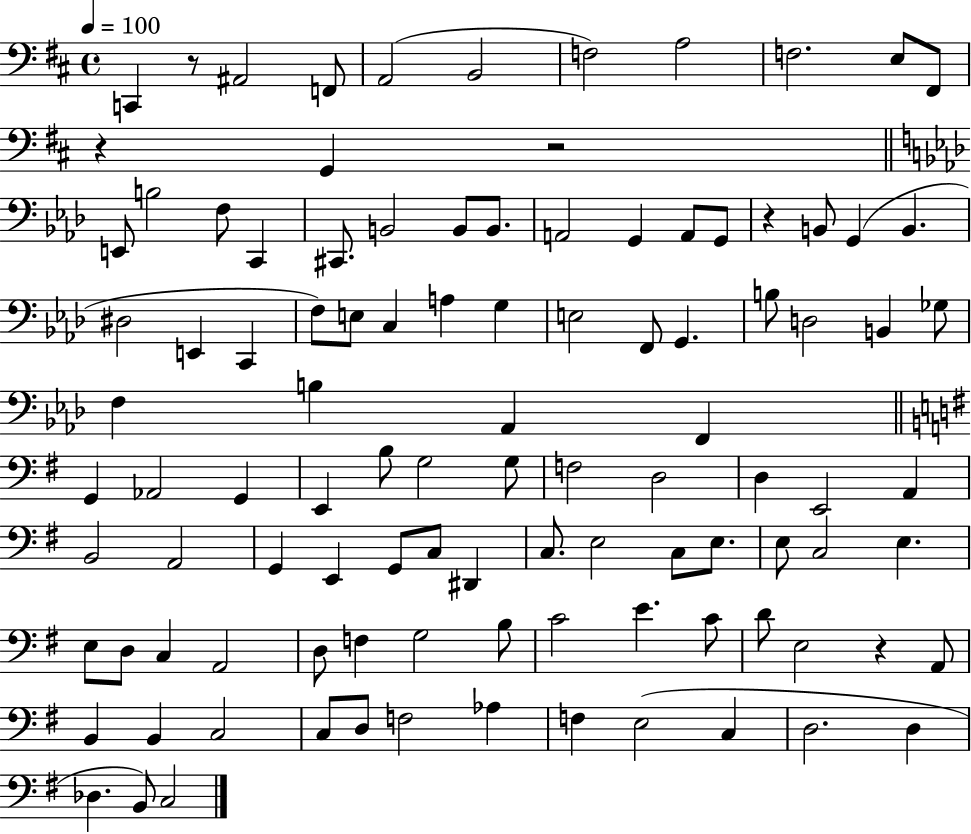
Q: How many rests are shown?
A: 5